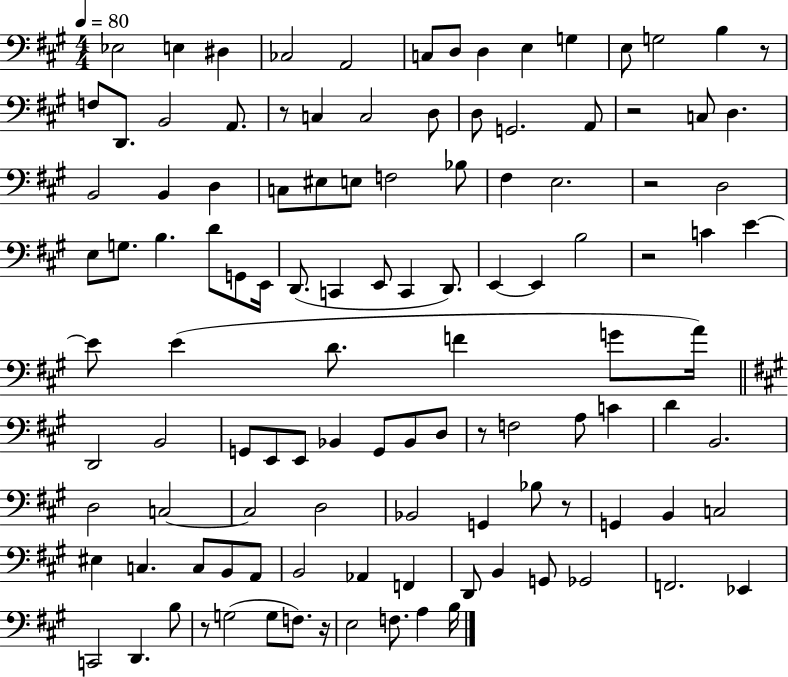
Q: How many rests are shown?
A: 9